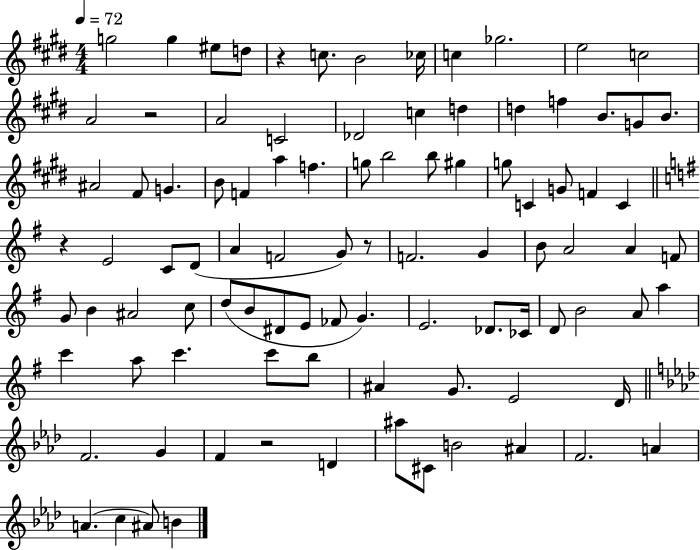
{
  \clef treble
  \numericTimeSignature
  \time 4/4
  \key e \major
  \tempo 4 = 72
  g''2 g''4 eis''8 d''8 | r4 c''8. b'2 ces''16 | c''4 ges''2. | e''2 c''2 | \break a'2 r2 | a'2 c'2 | des'2 c''4 d''4 | d''4 f''4 b'8. g'8 b'8. | \break ais'2 fis'8 g'4. | b'8 f'4 a''4 f''4. | g''8 b''2 b''8 gis''4 | g''8 c'4 g'8 f'4 c'4 | \break \bar "||" \break \key g \major r4 e'2 c'8 d'8( | a'4 f'2 g'8) r8 | f'2. g'4 | b'8 a'2 a'4 f'8 | \break g'8 b'4 ais'2 c''8 | d''8( b'8 dis'8 e'8 fes'8 g'4.) | e'2. des'8. ces'16 | d'8 b'2 a'8 a''4 | \break c'''4 a''8 c'''4. c'''8 b''8 | ais'4 g'8. e'2 d'16 | \bar "||" \break \key aes \major f'2. g'4 | f'4 r2 d'4 | ais''8 cis'8 b'2 ais'4 | f'2. a'4 | \break a'4.( c''4 ais'8) b'4 | \bar "|."
}